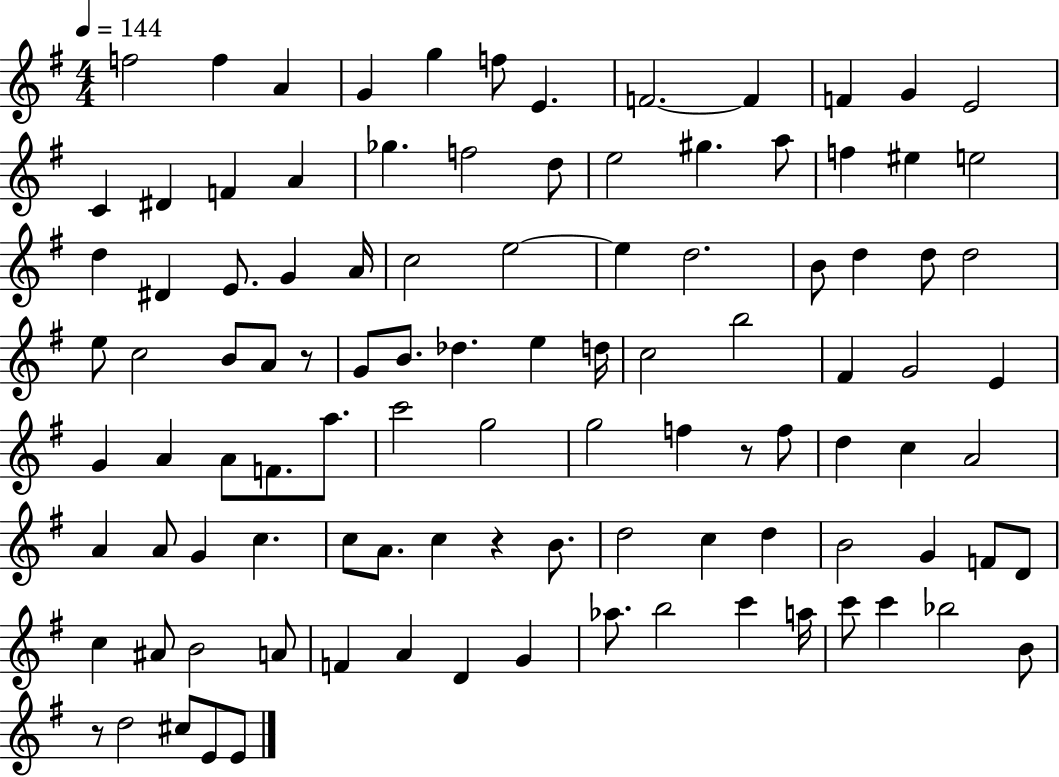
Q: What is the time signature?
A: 4/4